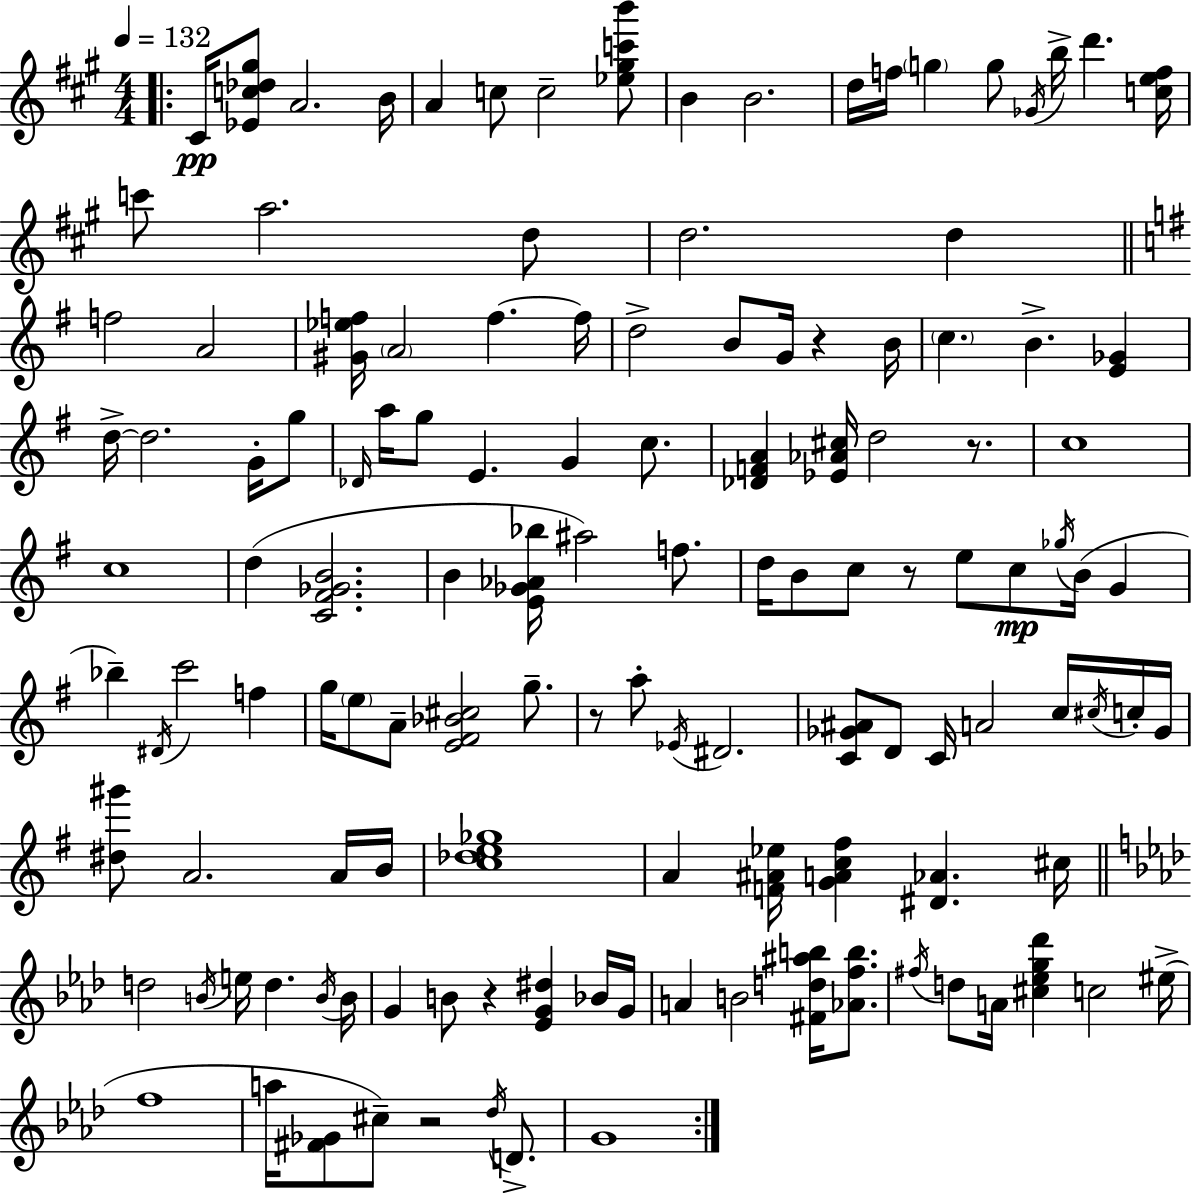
{
  \clef treble
  \numericTimeSignature
  \time 4/4
  \key a \major
  \tempo 4 = 132
  \repeat volta 2 { \bar ".|:" cis'16\pp <ees' c'' des'' gis''>8 a'2. b'16 | a'4 c''8 c''2-- <ees'' gis'' c''' b'''>8 | b'4 b'2. | d''16 f''16 \parenthesize g''4 g''8 \acciaccatura { ges'16 } b''16-> d'''4. <c'' e'' f''>16 | \break c'''8 a''2. d''8 | d''2. d''4 | \bar "||" \break \key g \major f''2 a'2 | <gis' ees'' f''>16 \parenthesize a'2 f''4.~ f''16 | d''2-> b'8 g'16 r4 b'16 | \parenthesize c''4. b'4.-> <e' ges'>4 | \break d''16->~ d''2. g'16-. g''8 | \grace { des'16 } a''16 g''8 e'4. g'4 c''8. | <des' f' a'>4 <ees' aes' cis''>16 d''2 r8. | c''1 | \break c''1 | d''4( <c' fis' ges' b'>2. | b'4 <e' ges' aes' bes''>16 ais''2) f''8. | d''16 b'8 c''8 r8 e''8 c''8\mp \acciaccatura { ges''16 }( b'16 g'4 | \break bes''4--) \acciaccatura { dis'16 } c'''2 f''4 | g''16 \parenthesize e''8 a'8-- <e' fis' bes' cis''>2 g''8.-- | r8 a''8-. \acciaccatura { ees'16 } dis'2. | <c' ges' ais'>8 d'8 c'16 a'2 c''16 \acciaccatura { cis''16 } c''16-. ges'16 | \break <dis'' gis'''>8 a'2. a'16 b'16 | <c'' des'' e'' ges''>1 | a'4 <f' ais' ees''>16 <g' a' c'' fis''>4 <dis' aes'>4. cis''16 | \bar "||" \break \key aes \major d''2 \acciaccatura { b'16 } e''16 d''4. \acciaccatura { b'16 } b'16 | g'4 b'8 r4 <ees' g' dis''>4 bes'16 g'16 | a'4 b'2 <fis' d'' ais'' b''>16 <aes' f'' b''>8. | \acciaccatura { fis''16 } d''8 a'16 <cis'' ees'' g'' des'''>4 c''2 eis''16->( | \break f''1 | a''16 <fis' ges'>8 cis''8--) r2 \acciaccatura { des''16 } d'8.-> | g'1 | }
}